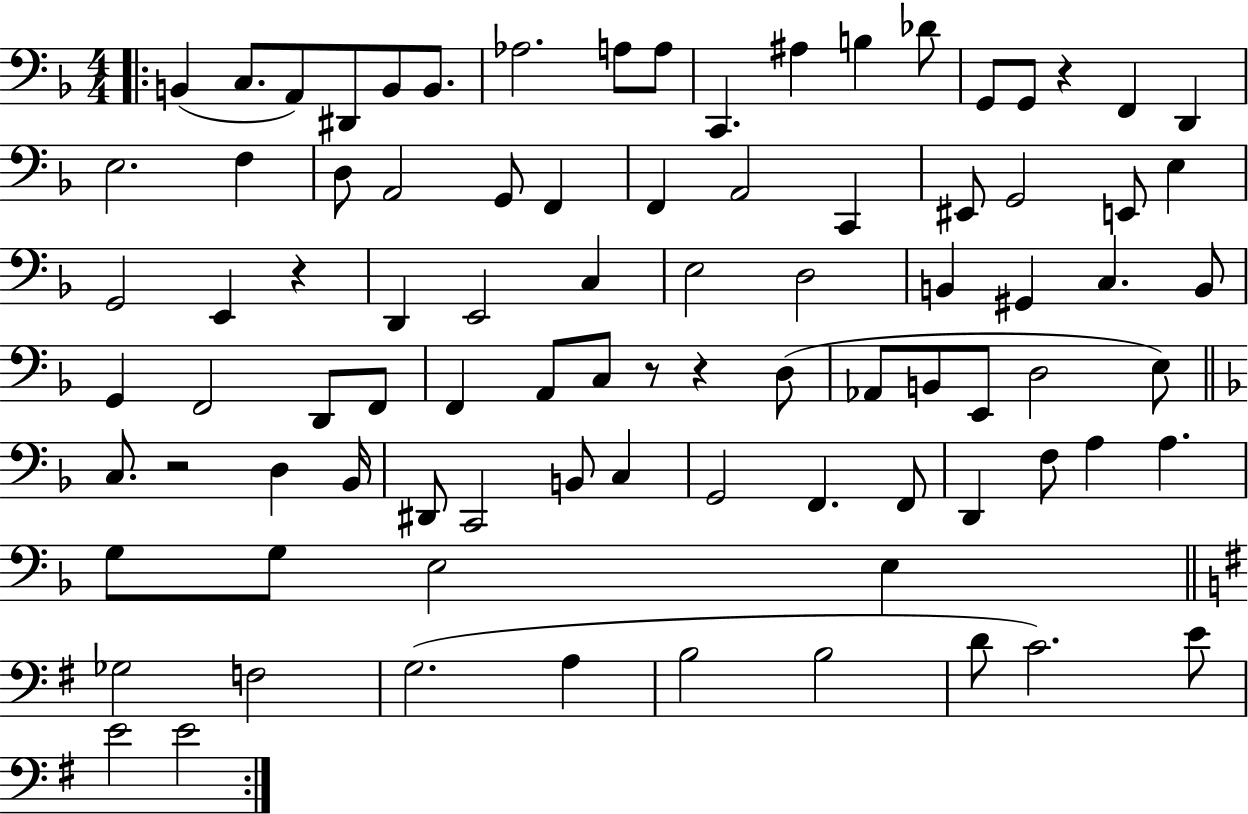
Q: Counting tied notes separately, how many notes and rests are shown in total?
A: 88